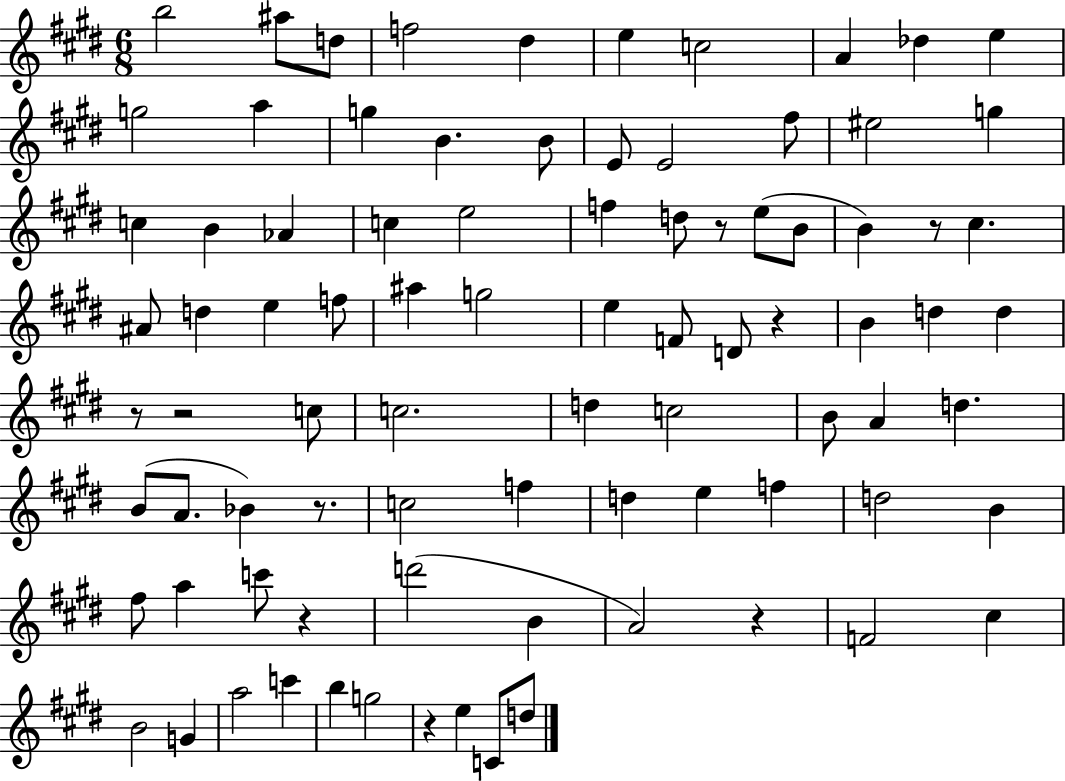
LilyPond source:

{
  \clef treble
  \numericTimeSignature
  \time 6/8
  \key e \major
  b''2 ais''8 d''8 | f''2 dis''4 | e''4 c''2 | a'4 des''4 e''4 | \break g''2 a''4 | g''4 b'4. b'8 | e'8 e'2 fis''8 | eis''2 g''4 | \break c''4 b'4 aes'4 | c''4 e''2 | f''4 d''8 r8 e''8( b'8 | b'4) r8 cis''4. | \break ais'8 d''4 e''4 f''8 | ais''4 g''2 | e''4 f'8 d'8 r4 | b'4 d''4 d''4 | \break r8 r2 c''8 | c''2. | d''4 c''2 | b'8 a'4 d''4. | \break b'8( a'8. bes'4) r8. | c''2 f''4 | d''4 e''4 f''4 | d''2 b'4 | \break fis''8 a''4 c'''8 r4 | d'''2( b'4 | a'2) r4 | f'2 cis''4 | \break b'2 g'4 | a''2 c'''4 | b''4 g''2 | r4 e''4 c'8 d''8 | \break \bar "|."
}